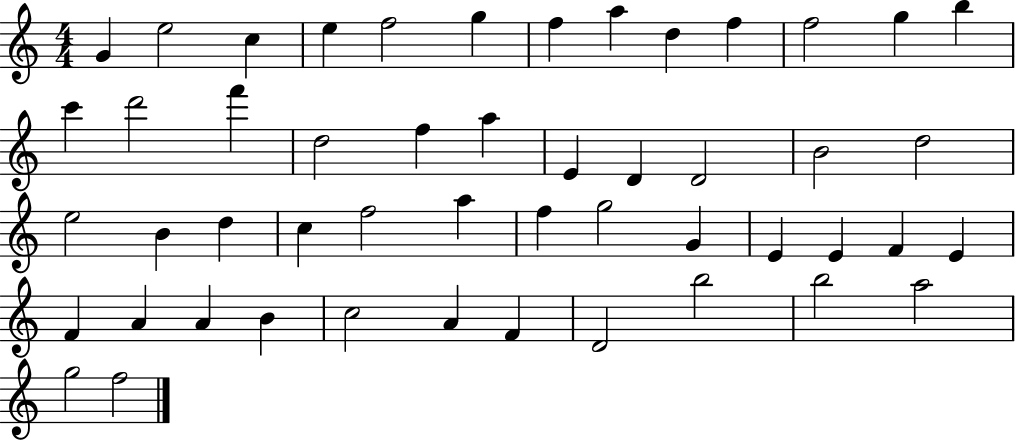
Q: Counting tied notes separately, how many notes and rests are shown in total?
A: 50